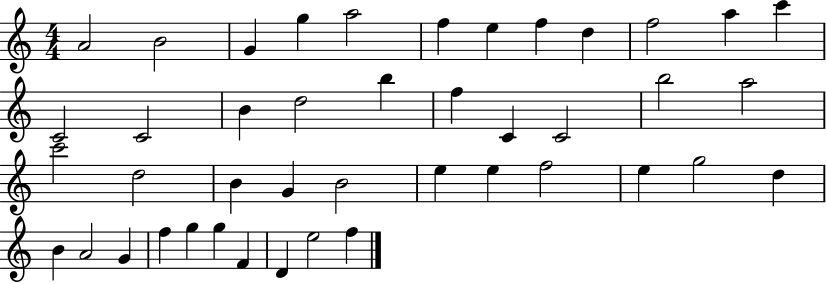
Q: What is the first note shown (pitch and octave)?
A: A4